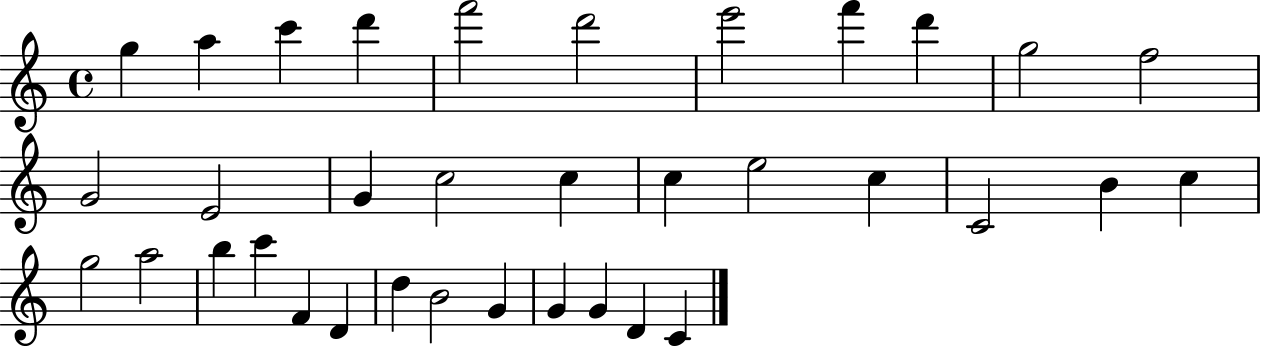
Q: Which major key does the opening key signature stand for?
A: C major